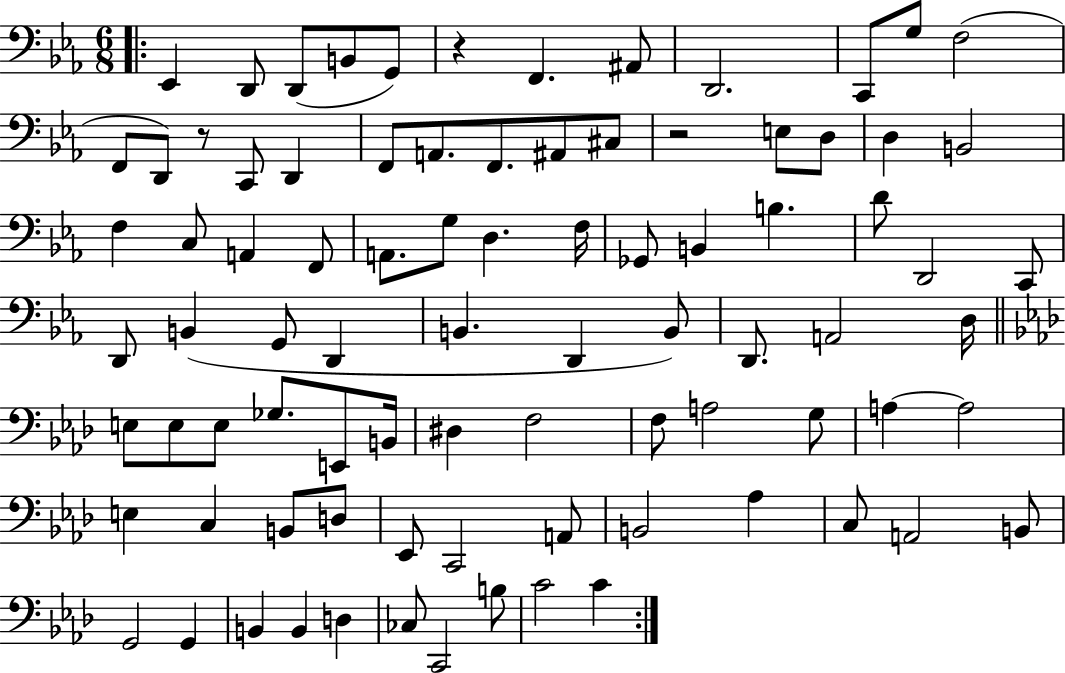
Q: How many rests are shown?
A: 3